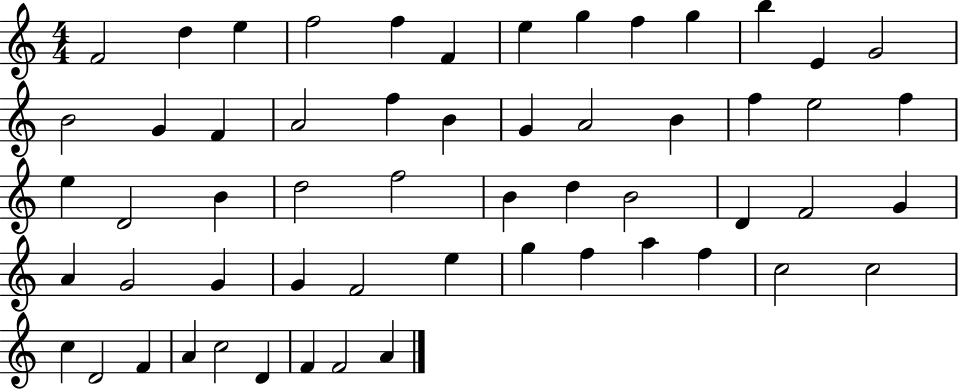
X:1
T:
M:4/4
L:1/8
K:C
F4 d2 e2 | f4 f2 F2 | e2 g2 f2 g2 | b2 E2 G4 |
B4 G2 F2 | A4 f2 B2 | G2 A4 B2 | f2 e4 f2 |
e2 D4 B2 | d4 f4 | B2 d2 B4 | D2 F4 G2 |
A2 G4 G2 | G2 F4 e2 | g2 f2 a2 f2 | c4 c4 |
c2 D4 F2 | A2 c4 D2 | F2 F4 A2 |]